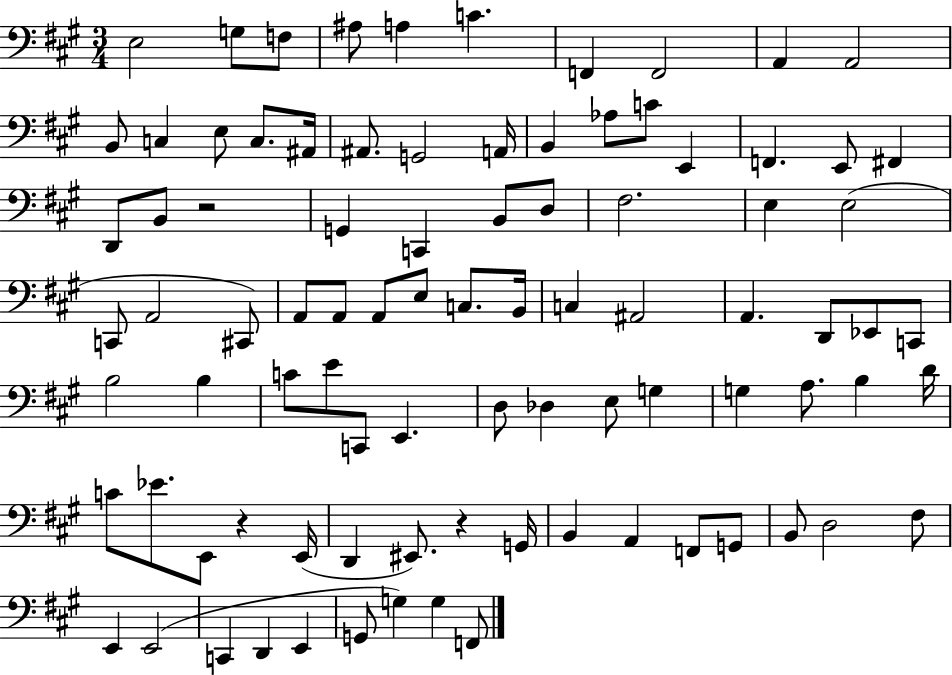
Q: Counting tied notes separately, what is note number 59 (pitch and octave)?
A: G3